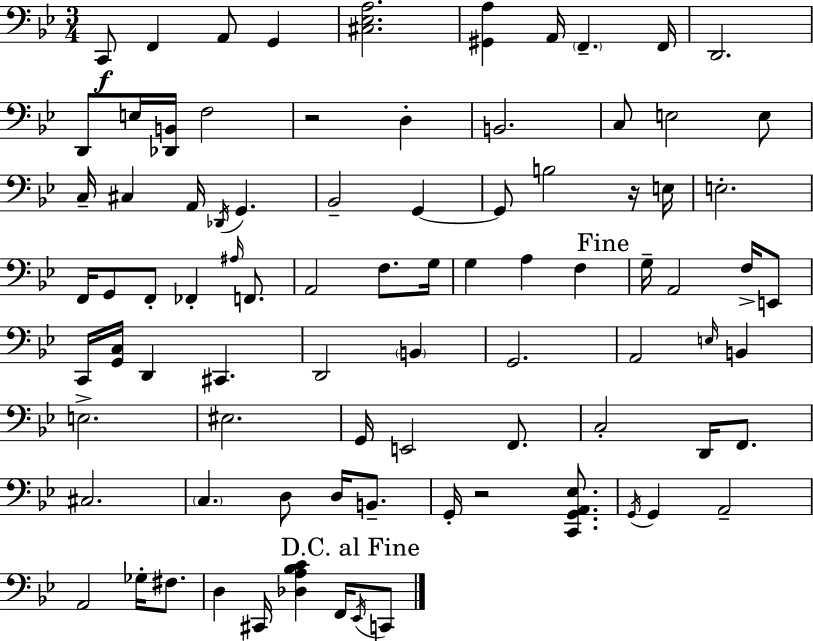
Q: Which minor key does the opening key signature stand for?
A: G minor